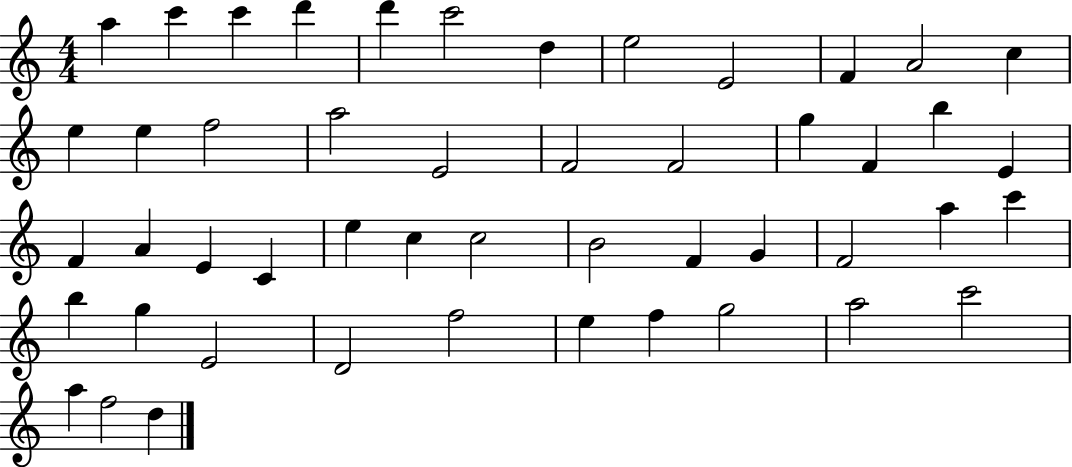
{
  \clef treble
  \numericTimeSignature
  \time 4/4
  \key c \major
  a''4 c'''4 c'''4 d'''4 | d'''4 c'''2 d''4 | e''2 e'2 | f'4 a'2 c''4 | \break e''4 e''4 f''2 | a''2 e'2 | f'2 f'2 | g''4 f'4 b''4 e'4 | \break f'4 a'4 e'4 c'4 | e''4 c''4 c''2 | b'2 f'4 g'4 | f'2 a''4 c'''4 | \break b''4 g''4 e'2 | d'2 f''2 | e''4 f''4 g''2 | a''2 c'''2 | \break a''4 f''2 d''4 | \bar "|."
}